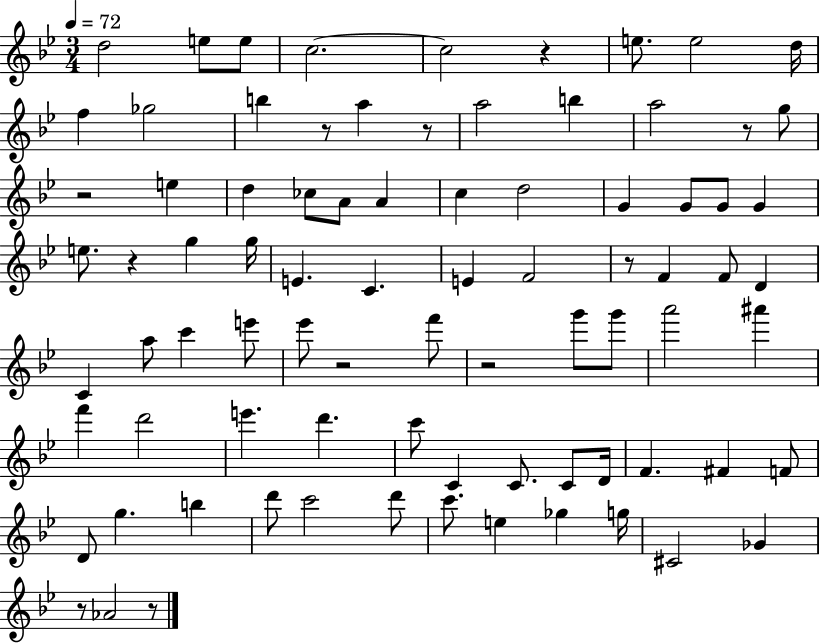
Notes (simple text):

D5/h E5/e E5/e C5/h. C5/h R/q E5/e. E5/h D5/s F5/q Gb5/h B5/q R/e A5/q R/e A5/h B5/q A5/h R/e G5/e R/h E5/q D5/q Cb5/e A4/e A4/q C5/q D5/h G4/q G4/e G4/e G4/q E5/e. R/q G5/q G5/s E4/q. C4/q. E4/q F4/h R/e F4/q F4/e D4/q C4/q A5/e C6/q E6/e Eb6/e R/h F6/e R/h G6/e G6/e A6/h A#6/q F6/q D6/h E6/q. D6/q. C6/e C4/q C4/e. C4/e D4/s F4/q. F#4/q F4/e D4/e G5/q. B5/q D6/e C6/h D6/e C6/e. E5/q Gb5/q G5/s C#4/h Gb4/q R/e Ab4/h R/e